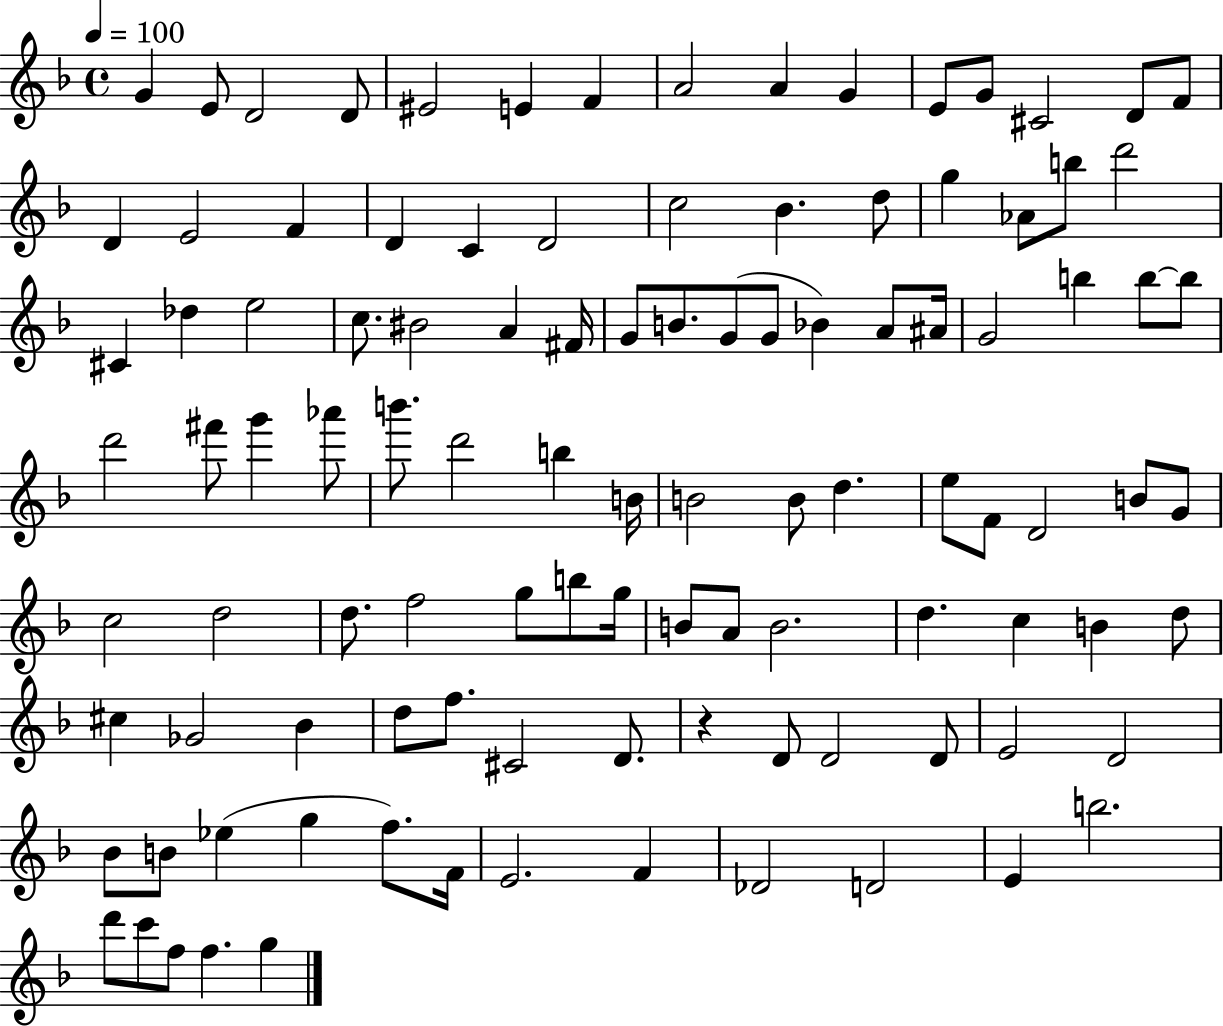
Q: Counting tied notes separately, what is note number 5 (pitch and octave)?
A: E#4